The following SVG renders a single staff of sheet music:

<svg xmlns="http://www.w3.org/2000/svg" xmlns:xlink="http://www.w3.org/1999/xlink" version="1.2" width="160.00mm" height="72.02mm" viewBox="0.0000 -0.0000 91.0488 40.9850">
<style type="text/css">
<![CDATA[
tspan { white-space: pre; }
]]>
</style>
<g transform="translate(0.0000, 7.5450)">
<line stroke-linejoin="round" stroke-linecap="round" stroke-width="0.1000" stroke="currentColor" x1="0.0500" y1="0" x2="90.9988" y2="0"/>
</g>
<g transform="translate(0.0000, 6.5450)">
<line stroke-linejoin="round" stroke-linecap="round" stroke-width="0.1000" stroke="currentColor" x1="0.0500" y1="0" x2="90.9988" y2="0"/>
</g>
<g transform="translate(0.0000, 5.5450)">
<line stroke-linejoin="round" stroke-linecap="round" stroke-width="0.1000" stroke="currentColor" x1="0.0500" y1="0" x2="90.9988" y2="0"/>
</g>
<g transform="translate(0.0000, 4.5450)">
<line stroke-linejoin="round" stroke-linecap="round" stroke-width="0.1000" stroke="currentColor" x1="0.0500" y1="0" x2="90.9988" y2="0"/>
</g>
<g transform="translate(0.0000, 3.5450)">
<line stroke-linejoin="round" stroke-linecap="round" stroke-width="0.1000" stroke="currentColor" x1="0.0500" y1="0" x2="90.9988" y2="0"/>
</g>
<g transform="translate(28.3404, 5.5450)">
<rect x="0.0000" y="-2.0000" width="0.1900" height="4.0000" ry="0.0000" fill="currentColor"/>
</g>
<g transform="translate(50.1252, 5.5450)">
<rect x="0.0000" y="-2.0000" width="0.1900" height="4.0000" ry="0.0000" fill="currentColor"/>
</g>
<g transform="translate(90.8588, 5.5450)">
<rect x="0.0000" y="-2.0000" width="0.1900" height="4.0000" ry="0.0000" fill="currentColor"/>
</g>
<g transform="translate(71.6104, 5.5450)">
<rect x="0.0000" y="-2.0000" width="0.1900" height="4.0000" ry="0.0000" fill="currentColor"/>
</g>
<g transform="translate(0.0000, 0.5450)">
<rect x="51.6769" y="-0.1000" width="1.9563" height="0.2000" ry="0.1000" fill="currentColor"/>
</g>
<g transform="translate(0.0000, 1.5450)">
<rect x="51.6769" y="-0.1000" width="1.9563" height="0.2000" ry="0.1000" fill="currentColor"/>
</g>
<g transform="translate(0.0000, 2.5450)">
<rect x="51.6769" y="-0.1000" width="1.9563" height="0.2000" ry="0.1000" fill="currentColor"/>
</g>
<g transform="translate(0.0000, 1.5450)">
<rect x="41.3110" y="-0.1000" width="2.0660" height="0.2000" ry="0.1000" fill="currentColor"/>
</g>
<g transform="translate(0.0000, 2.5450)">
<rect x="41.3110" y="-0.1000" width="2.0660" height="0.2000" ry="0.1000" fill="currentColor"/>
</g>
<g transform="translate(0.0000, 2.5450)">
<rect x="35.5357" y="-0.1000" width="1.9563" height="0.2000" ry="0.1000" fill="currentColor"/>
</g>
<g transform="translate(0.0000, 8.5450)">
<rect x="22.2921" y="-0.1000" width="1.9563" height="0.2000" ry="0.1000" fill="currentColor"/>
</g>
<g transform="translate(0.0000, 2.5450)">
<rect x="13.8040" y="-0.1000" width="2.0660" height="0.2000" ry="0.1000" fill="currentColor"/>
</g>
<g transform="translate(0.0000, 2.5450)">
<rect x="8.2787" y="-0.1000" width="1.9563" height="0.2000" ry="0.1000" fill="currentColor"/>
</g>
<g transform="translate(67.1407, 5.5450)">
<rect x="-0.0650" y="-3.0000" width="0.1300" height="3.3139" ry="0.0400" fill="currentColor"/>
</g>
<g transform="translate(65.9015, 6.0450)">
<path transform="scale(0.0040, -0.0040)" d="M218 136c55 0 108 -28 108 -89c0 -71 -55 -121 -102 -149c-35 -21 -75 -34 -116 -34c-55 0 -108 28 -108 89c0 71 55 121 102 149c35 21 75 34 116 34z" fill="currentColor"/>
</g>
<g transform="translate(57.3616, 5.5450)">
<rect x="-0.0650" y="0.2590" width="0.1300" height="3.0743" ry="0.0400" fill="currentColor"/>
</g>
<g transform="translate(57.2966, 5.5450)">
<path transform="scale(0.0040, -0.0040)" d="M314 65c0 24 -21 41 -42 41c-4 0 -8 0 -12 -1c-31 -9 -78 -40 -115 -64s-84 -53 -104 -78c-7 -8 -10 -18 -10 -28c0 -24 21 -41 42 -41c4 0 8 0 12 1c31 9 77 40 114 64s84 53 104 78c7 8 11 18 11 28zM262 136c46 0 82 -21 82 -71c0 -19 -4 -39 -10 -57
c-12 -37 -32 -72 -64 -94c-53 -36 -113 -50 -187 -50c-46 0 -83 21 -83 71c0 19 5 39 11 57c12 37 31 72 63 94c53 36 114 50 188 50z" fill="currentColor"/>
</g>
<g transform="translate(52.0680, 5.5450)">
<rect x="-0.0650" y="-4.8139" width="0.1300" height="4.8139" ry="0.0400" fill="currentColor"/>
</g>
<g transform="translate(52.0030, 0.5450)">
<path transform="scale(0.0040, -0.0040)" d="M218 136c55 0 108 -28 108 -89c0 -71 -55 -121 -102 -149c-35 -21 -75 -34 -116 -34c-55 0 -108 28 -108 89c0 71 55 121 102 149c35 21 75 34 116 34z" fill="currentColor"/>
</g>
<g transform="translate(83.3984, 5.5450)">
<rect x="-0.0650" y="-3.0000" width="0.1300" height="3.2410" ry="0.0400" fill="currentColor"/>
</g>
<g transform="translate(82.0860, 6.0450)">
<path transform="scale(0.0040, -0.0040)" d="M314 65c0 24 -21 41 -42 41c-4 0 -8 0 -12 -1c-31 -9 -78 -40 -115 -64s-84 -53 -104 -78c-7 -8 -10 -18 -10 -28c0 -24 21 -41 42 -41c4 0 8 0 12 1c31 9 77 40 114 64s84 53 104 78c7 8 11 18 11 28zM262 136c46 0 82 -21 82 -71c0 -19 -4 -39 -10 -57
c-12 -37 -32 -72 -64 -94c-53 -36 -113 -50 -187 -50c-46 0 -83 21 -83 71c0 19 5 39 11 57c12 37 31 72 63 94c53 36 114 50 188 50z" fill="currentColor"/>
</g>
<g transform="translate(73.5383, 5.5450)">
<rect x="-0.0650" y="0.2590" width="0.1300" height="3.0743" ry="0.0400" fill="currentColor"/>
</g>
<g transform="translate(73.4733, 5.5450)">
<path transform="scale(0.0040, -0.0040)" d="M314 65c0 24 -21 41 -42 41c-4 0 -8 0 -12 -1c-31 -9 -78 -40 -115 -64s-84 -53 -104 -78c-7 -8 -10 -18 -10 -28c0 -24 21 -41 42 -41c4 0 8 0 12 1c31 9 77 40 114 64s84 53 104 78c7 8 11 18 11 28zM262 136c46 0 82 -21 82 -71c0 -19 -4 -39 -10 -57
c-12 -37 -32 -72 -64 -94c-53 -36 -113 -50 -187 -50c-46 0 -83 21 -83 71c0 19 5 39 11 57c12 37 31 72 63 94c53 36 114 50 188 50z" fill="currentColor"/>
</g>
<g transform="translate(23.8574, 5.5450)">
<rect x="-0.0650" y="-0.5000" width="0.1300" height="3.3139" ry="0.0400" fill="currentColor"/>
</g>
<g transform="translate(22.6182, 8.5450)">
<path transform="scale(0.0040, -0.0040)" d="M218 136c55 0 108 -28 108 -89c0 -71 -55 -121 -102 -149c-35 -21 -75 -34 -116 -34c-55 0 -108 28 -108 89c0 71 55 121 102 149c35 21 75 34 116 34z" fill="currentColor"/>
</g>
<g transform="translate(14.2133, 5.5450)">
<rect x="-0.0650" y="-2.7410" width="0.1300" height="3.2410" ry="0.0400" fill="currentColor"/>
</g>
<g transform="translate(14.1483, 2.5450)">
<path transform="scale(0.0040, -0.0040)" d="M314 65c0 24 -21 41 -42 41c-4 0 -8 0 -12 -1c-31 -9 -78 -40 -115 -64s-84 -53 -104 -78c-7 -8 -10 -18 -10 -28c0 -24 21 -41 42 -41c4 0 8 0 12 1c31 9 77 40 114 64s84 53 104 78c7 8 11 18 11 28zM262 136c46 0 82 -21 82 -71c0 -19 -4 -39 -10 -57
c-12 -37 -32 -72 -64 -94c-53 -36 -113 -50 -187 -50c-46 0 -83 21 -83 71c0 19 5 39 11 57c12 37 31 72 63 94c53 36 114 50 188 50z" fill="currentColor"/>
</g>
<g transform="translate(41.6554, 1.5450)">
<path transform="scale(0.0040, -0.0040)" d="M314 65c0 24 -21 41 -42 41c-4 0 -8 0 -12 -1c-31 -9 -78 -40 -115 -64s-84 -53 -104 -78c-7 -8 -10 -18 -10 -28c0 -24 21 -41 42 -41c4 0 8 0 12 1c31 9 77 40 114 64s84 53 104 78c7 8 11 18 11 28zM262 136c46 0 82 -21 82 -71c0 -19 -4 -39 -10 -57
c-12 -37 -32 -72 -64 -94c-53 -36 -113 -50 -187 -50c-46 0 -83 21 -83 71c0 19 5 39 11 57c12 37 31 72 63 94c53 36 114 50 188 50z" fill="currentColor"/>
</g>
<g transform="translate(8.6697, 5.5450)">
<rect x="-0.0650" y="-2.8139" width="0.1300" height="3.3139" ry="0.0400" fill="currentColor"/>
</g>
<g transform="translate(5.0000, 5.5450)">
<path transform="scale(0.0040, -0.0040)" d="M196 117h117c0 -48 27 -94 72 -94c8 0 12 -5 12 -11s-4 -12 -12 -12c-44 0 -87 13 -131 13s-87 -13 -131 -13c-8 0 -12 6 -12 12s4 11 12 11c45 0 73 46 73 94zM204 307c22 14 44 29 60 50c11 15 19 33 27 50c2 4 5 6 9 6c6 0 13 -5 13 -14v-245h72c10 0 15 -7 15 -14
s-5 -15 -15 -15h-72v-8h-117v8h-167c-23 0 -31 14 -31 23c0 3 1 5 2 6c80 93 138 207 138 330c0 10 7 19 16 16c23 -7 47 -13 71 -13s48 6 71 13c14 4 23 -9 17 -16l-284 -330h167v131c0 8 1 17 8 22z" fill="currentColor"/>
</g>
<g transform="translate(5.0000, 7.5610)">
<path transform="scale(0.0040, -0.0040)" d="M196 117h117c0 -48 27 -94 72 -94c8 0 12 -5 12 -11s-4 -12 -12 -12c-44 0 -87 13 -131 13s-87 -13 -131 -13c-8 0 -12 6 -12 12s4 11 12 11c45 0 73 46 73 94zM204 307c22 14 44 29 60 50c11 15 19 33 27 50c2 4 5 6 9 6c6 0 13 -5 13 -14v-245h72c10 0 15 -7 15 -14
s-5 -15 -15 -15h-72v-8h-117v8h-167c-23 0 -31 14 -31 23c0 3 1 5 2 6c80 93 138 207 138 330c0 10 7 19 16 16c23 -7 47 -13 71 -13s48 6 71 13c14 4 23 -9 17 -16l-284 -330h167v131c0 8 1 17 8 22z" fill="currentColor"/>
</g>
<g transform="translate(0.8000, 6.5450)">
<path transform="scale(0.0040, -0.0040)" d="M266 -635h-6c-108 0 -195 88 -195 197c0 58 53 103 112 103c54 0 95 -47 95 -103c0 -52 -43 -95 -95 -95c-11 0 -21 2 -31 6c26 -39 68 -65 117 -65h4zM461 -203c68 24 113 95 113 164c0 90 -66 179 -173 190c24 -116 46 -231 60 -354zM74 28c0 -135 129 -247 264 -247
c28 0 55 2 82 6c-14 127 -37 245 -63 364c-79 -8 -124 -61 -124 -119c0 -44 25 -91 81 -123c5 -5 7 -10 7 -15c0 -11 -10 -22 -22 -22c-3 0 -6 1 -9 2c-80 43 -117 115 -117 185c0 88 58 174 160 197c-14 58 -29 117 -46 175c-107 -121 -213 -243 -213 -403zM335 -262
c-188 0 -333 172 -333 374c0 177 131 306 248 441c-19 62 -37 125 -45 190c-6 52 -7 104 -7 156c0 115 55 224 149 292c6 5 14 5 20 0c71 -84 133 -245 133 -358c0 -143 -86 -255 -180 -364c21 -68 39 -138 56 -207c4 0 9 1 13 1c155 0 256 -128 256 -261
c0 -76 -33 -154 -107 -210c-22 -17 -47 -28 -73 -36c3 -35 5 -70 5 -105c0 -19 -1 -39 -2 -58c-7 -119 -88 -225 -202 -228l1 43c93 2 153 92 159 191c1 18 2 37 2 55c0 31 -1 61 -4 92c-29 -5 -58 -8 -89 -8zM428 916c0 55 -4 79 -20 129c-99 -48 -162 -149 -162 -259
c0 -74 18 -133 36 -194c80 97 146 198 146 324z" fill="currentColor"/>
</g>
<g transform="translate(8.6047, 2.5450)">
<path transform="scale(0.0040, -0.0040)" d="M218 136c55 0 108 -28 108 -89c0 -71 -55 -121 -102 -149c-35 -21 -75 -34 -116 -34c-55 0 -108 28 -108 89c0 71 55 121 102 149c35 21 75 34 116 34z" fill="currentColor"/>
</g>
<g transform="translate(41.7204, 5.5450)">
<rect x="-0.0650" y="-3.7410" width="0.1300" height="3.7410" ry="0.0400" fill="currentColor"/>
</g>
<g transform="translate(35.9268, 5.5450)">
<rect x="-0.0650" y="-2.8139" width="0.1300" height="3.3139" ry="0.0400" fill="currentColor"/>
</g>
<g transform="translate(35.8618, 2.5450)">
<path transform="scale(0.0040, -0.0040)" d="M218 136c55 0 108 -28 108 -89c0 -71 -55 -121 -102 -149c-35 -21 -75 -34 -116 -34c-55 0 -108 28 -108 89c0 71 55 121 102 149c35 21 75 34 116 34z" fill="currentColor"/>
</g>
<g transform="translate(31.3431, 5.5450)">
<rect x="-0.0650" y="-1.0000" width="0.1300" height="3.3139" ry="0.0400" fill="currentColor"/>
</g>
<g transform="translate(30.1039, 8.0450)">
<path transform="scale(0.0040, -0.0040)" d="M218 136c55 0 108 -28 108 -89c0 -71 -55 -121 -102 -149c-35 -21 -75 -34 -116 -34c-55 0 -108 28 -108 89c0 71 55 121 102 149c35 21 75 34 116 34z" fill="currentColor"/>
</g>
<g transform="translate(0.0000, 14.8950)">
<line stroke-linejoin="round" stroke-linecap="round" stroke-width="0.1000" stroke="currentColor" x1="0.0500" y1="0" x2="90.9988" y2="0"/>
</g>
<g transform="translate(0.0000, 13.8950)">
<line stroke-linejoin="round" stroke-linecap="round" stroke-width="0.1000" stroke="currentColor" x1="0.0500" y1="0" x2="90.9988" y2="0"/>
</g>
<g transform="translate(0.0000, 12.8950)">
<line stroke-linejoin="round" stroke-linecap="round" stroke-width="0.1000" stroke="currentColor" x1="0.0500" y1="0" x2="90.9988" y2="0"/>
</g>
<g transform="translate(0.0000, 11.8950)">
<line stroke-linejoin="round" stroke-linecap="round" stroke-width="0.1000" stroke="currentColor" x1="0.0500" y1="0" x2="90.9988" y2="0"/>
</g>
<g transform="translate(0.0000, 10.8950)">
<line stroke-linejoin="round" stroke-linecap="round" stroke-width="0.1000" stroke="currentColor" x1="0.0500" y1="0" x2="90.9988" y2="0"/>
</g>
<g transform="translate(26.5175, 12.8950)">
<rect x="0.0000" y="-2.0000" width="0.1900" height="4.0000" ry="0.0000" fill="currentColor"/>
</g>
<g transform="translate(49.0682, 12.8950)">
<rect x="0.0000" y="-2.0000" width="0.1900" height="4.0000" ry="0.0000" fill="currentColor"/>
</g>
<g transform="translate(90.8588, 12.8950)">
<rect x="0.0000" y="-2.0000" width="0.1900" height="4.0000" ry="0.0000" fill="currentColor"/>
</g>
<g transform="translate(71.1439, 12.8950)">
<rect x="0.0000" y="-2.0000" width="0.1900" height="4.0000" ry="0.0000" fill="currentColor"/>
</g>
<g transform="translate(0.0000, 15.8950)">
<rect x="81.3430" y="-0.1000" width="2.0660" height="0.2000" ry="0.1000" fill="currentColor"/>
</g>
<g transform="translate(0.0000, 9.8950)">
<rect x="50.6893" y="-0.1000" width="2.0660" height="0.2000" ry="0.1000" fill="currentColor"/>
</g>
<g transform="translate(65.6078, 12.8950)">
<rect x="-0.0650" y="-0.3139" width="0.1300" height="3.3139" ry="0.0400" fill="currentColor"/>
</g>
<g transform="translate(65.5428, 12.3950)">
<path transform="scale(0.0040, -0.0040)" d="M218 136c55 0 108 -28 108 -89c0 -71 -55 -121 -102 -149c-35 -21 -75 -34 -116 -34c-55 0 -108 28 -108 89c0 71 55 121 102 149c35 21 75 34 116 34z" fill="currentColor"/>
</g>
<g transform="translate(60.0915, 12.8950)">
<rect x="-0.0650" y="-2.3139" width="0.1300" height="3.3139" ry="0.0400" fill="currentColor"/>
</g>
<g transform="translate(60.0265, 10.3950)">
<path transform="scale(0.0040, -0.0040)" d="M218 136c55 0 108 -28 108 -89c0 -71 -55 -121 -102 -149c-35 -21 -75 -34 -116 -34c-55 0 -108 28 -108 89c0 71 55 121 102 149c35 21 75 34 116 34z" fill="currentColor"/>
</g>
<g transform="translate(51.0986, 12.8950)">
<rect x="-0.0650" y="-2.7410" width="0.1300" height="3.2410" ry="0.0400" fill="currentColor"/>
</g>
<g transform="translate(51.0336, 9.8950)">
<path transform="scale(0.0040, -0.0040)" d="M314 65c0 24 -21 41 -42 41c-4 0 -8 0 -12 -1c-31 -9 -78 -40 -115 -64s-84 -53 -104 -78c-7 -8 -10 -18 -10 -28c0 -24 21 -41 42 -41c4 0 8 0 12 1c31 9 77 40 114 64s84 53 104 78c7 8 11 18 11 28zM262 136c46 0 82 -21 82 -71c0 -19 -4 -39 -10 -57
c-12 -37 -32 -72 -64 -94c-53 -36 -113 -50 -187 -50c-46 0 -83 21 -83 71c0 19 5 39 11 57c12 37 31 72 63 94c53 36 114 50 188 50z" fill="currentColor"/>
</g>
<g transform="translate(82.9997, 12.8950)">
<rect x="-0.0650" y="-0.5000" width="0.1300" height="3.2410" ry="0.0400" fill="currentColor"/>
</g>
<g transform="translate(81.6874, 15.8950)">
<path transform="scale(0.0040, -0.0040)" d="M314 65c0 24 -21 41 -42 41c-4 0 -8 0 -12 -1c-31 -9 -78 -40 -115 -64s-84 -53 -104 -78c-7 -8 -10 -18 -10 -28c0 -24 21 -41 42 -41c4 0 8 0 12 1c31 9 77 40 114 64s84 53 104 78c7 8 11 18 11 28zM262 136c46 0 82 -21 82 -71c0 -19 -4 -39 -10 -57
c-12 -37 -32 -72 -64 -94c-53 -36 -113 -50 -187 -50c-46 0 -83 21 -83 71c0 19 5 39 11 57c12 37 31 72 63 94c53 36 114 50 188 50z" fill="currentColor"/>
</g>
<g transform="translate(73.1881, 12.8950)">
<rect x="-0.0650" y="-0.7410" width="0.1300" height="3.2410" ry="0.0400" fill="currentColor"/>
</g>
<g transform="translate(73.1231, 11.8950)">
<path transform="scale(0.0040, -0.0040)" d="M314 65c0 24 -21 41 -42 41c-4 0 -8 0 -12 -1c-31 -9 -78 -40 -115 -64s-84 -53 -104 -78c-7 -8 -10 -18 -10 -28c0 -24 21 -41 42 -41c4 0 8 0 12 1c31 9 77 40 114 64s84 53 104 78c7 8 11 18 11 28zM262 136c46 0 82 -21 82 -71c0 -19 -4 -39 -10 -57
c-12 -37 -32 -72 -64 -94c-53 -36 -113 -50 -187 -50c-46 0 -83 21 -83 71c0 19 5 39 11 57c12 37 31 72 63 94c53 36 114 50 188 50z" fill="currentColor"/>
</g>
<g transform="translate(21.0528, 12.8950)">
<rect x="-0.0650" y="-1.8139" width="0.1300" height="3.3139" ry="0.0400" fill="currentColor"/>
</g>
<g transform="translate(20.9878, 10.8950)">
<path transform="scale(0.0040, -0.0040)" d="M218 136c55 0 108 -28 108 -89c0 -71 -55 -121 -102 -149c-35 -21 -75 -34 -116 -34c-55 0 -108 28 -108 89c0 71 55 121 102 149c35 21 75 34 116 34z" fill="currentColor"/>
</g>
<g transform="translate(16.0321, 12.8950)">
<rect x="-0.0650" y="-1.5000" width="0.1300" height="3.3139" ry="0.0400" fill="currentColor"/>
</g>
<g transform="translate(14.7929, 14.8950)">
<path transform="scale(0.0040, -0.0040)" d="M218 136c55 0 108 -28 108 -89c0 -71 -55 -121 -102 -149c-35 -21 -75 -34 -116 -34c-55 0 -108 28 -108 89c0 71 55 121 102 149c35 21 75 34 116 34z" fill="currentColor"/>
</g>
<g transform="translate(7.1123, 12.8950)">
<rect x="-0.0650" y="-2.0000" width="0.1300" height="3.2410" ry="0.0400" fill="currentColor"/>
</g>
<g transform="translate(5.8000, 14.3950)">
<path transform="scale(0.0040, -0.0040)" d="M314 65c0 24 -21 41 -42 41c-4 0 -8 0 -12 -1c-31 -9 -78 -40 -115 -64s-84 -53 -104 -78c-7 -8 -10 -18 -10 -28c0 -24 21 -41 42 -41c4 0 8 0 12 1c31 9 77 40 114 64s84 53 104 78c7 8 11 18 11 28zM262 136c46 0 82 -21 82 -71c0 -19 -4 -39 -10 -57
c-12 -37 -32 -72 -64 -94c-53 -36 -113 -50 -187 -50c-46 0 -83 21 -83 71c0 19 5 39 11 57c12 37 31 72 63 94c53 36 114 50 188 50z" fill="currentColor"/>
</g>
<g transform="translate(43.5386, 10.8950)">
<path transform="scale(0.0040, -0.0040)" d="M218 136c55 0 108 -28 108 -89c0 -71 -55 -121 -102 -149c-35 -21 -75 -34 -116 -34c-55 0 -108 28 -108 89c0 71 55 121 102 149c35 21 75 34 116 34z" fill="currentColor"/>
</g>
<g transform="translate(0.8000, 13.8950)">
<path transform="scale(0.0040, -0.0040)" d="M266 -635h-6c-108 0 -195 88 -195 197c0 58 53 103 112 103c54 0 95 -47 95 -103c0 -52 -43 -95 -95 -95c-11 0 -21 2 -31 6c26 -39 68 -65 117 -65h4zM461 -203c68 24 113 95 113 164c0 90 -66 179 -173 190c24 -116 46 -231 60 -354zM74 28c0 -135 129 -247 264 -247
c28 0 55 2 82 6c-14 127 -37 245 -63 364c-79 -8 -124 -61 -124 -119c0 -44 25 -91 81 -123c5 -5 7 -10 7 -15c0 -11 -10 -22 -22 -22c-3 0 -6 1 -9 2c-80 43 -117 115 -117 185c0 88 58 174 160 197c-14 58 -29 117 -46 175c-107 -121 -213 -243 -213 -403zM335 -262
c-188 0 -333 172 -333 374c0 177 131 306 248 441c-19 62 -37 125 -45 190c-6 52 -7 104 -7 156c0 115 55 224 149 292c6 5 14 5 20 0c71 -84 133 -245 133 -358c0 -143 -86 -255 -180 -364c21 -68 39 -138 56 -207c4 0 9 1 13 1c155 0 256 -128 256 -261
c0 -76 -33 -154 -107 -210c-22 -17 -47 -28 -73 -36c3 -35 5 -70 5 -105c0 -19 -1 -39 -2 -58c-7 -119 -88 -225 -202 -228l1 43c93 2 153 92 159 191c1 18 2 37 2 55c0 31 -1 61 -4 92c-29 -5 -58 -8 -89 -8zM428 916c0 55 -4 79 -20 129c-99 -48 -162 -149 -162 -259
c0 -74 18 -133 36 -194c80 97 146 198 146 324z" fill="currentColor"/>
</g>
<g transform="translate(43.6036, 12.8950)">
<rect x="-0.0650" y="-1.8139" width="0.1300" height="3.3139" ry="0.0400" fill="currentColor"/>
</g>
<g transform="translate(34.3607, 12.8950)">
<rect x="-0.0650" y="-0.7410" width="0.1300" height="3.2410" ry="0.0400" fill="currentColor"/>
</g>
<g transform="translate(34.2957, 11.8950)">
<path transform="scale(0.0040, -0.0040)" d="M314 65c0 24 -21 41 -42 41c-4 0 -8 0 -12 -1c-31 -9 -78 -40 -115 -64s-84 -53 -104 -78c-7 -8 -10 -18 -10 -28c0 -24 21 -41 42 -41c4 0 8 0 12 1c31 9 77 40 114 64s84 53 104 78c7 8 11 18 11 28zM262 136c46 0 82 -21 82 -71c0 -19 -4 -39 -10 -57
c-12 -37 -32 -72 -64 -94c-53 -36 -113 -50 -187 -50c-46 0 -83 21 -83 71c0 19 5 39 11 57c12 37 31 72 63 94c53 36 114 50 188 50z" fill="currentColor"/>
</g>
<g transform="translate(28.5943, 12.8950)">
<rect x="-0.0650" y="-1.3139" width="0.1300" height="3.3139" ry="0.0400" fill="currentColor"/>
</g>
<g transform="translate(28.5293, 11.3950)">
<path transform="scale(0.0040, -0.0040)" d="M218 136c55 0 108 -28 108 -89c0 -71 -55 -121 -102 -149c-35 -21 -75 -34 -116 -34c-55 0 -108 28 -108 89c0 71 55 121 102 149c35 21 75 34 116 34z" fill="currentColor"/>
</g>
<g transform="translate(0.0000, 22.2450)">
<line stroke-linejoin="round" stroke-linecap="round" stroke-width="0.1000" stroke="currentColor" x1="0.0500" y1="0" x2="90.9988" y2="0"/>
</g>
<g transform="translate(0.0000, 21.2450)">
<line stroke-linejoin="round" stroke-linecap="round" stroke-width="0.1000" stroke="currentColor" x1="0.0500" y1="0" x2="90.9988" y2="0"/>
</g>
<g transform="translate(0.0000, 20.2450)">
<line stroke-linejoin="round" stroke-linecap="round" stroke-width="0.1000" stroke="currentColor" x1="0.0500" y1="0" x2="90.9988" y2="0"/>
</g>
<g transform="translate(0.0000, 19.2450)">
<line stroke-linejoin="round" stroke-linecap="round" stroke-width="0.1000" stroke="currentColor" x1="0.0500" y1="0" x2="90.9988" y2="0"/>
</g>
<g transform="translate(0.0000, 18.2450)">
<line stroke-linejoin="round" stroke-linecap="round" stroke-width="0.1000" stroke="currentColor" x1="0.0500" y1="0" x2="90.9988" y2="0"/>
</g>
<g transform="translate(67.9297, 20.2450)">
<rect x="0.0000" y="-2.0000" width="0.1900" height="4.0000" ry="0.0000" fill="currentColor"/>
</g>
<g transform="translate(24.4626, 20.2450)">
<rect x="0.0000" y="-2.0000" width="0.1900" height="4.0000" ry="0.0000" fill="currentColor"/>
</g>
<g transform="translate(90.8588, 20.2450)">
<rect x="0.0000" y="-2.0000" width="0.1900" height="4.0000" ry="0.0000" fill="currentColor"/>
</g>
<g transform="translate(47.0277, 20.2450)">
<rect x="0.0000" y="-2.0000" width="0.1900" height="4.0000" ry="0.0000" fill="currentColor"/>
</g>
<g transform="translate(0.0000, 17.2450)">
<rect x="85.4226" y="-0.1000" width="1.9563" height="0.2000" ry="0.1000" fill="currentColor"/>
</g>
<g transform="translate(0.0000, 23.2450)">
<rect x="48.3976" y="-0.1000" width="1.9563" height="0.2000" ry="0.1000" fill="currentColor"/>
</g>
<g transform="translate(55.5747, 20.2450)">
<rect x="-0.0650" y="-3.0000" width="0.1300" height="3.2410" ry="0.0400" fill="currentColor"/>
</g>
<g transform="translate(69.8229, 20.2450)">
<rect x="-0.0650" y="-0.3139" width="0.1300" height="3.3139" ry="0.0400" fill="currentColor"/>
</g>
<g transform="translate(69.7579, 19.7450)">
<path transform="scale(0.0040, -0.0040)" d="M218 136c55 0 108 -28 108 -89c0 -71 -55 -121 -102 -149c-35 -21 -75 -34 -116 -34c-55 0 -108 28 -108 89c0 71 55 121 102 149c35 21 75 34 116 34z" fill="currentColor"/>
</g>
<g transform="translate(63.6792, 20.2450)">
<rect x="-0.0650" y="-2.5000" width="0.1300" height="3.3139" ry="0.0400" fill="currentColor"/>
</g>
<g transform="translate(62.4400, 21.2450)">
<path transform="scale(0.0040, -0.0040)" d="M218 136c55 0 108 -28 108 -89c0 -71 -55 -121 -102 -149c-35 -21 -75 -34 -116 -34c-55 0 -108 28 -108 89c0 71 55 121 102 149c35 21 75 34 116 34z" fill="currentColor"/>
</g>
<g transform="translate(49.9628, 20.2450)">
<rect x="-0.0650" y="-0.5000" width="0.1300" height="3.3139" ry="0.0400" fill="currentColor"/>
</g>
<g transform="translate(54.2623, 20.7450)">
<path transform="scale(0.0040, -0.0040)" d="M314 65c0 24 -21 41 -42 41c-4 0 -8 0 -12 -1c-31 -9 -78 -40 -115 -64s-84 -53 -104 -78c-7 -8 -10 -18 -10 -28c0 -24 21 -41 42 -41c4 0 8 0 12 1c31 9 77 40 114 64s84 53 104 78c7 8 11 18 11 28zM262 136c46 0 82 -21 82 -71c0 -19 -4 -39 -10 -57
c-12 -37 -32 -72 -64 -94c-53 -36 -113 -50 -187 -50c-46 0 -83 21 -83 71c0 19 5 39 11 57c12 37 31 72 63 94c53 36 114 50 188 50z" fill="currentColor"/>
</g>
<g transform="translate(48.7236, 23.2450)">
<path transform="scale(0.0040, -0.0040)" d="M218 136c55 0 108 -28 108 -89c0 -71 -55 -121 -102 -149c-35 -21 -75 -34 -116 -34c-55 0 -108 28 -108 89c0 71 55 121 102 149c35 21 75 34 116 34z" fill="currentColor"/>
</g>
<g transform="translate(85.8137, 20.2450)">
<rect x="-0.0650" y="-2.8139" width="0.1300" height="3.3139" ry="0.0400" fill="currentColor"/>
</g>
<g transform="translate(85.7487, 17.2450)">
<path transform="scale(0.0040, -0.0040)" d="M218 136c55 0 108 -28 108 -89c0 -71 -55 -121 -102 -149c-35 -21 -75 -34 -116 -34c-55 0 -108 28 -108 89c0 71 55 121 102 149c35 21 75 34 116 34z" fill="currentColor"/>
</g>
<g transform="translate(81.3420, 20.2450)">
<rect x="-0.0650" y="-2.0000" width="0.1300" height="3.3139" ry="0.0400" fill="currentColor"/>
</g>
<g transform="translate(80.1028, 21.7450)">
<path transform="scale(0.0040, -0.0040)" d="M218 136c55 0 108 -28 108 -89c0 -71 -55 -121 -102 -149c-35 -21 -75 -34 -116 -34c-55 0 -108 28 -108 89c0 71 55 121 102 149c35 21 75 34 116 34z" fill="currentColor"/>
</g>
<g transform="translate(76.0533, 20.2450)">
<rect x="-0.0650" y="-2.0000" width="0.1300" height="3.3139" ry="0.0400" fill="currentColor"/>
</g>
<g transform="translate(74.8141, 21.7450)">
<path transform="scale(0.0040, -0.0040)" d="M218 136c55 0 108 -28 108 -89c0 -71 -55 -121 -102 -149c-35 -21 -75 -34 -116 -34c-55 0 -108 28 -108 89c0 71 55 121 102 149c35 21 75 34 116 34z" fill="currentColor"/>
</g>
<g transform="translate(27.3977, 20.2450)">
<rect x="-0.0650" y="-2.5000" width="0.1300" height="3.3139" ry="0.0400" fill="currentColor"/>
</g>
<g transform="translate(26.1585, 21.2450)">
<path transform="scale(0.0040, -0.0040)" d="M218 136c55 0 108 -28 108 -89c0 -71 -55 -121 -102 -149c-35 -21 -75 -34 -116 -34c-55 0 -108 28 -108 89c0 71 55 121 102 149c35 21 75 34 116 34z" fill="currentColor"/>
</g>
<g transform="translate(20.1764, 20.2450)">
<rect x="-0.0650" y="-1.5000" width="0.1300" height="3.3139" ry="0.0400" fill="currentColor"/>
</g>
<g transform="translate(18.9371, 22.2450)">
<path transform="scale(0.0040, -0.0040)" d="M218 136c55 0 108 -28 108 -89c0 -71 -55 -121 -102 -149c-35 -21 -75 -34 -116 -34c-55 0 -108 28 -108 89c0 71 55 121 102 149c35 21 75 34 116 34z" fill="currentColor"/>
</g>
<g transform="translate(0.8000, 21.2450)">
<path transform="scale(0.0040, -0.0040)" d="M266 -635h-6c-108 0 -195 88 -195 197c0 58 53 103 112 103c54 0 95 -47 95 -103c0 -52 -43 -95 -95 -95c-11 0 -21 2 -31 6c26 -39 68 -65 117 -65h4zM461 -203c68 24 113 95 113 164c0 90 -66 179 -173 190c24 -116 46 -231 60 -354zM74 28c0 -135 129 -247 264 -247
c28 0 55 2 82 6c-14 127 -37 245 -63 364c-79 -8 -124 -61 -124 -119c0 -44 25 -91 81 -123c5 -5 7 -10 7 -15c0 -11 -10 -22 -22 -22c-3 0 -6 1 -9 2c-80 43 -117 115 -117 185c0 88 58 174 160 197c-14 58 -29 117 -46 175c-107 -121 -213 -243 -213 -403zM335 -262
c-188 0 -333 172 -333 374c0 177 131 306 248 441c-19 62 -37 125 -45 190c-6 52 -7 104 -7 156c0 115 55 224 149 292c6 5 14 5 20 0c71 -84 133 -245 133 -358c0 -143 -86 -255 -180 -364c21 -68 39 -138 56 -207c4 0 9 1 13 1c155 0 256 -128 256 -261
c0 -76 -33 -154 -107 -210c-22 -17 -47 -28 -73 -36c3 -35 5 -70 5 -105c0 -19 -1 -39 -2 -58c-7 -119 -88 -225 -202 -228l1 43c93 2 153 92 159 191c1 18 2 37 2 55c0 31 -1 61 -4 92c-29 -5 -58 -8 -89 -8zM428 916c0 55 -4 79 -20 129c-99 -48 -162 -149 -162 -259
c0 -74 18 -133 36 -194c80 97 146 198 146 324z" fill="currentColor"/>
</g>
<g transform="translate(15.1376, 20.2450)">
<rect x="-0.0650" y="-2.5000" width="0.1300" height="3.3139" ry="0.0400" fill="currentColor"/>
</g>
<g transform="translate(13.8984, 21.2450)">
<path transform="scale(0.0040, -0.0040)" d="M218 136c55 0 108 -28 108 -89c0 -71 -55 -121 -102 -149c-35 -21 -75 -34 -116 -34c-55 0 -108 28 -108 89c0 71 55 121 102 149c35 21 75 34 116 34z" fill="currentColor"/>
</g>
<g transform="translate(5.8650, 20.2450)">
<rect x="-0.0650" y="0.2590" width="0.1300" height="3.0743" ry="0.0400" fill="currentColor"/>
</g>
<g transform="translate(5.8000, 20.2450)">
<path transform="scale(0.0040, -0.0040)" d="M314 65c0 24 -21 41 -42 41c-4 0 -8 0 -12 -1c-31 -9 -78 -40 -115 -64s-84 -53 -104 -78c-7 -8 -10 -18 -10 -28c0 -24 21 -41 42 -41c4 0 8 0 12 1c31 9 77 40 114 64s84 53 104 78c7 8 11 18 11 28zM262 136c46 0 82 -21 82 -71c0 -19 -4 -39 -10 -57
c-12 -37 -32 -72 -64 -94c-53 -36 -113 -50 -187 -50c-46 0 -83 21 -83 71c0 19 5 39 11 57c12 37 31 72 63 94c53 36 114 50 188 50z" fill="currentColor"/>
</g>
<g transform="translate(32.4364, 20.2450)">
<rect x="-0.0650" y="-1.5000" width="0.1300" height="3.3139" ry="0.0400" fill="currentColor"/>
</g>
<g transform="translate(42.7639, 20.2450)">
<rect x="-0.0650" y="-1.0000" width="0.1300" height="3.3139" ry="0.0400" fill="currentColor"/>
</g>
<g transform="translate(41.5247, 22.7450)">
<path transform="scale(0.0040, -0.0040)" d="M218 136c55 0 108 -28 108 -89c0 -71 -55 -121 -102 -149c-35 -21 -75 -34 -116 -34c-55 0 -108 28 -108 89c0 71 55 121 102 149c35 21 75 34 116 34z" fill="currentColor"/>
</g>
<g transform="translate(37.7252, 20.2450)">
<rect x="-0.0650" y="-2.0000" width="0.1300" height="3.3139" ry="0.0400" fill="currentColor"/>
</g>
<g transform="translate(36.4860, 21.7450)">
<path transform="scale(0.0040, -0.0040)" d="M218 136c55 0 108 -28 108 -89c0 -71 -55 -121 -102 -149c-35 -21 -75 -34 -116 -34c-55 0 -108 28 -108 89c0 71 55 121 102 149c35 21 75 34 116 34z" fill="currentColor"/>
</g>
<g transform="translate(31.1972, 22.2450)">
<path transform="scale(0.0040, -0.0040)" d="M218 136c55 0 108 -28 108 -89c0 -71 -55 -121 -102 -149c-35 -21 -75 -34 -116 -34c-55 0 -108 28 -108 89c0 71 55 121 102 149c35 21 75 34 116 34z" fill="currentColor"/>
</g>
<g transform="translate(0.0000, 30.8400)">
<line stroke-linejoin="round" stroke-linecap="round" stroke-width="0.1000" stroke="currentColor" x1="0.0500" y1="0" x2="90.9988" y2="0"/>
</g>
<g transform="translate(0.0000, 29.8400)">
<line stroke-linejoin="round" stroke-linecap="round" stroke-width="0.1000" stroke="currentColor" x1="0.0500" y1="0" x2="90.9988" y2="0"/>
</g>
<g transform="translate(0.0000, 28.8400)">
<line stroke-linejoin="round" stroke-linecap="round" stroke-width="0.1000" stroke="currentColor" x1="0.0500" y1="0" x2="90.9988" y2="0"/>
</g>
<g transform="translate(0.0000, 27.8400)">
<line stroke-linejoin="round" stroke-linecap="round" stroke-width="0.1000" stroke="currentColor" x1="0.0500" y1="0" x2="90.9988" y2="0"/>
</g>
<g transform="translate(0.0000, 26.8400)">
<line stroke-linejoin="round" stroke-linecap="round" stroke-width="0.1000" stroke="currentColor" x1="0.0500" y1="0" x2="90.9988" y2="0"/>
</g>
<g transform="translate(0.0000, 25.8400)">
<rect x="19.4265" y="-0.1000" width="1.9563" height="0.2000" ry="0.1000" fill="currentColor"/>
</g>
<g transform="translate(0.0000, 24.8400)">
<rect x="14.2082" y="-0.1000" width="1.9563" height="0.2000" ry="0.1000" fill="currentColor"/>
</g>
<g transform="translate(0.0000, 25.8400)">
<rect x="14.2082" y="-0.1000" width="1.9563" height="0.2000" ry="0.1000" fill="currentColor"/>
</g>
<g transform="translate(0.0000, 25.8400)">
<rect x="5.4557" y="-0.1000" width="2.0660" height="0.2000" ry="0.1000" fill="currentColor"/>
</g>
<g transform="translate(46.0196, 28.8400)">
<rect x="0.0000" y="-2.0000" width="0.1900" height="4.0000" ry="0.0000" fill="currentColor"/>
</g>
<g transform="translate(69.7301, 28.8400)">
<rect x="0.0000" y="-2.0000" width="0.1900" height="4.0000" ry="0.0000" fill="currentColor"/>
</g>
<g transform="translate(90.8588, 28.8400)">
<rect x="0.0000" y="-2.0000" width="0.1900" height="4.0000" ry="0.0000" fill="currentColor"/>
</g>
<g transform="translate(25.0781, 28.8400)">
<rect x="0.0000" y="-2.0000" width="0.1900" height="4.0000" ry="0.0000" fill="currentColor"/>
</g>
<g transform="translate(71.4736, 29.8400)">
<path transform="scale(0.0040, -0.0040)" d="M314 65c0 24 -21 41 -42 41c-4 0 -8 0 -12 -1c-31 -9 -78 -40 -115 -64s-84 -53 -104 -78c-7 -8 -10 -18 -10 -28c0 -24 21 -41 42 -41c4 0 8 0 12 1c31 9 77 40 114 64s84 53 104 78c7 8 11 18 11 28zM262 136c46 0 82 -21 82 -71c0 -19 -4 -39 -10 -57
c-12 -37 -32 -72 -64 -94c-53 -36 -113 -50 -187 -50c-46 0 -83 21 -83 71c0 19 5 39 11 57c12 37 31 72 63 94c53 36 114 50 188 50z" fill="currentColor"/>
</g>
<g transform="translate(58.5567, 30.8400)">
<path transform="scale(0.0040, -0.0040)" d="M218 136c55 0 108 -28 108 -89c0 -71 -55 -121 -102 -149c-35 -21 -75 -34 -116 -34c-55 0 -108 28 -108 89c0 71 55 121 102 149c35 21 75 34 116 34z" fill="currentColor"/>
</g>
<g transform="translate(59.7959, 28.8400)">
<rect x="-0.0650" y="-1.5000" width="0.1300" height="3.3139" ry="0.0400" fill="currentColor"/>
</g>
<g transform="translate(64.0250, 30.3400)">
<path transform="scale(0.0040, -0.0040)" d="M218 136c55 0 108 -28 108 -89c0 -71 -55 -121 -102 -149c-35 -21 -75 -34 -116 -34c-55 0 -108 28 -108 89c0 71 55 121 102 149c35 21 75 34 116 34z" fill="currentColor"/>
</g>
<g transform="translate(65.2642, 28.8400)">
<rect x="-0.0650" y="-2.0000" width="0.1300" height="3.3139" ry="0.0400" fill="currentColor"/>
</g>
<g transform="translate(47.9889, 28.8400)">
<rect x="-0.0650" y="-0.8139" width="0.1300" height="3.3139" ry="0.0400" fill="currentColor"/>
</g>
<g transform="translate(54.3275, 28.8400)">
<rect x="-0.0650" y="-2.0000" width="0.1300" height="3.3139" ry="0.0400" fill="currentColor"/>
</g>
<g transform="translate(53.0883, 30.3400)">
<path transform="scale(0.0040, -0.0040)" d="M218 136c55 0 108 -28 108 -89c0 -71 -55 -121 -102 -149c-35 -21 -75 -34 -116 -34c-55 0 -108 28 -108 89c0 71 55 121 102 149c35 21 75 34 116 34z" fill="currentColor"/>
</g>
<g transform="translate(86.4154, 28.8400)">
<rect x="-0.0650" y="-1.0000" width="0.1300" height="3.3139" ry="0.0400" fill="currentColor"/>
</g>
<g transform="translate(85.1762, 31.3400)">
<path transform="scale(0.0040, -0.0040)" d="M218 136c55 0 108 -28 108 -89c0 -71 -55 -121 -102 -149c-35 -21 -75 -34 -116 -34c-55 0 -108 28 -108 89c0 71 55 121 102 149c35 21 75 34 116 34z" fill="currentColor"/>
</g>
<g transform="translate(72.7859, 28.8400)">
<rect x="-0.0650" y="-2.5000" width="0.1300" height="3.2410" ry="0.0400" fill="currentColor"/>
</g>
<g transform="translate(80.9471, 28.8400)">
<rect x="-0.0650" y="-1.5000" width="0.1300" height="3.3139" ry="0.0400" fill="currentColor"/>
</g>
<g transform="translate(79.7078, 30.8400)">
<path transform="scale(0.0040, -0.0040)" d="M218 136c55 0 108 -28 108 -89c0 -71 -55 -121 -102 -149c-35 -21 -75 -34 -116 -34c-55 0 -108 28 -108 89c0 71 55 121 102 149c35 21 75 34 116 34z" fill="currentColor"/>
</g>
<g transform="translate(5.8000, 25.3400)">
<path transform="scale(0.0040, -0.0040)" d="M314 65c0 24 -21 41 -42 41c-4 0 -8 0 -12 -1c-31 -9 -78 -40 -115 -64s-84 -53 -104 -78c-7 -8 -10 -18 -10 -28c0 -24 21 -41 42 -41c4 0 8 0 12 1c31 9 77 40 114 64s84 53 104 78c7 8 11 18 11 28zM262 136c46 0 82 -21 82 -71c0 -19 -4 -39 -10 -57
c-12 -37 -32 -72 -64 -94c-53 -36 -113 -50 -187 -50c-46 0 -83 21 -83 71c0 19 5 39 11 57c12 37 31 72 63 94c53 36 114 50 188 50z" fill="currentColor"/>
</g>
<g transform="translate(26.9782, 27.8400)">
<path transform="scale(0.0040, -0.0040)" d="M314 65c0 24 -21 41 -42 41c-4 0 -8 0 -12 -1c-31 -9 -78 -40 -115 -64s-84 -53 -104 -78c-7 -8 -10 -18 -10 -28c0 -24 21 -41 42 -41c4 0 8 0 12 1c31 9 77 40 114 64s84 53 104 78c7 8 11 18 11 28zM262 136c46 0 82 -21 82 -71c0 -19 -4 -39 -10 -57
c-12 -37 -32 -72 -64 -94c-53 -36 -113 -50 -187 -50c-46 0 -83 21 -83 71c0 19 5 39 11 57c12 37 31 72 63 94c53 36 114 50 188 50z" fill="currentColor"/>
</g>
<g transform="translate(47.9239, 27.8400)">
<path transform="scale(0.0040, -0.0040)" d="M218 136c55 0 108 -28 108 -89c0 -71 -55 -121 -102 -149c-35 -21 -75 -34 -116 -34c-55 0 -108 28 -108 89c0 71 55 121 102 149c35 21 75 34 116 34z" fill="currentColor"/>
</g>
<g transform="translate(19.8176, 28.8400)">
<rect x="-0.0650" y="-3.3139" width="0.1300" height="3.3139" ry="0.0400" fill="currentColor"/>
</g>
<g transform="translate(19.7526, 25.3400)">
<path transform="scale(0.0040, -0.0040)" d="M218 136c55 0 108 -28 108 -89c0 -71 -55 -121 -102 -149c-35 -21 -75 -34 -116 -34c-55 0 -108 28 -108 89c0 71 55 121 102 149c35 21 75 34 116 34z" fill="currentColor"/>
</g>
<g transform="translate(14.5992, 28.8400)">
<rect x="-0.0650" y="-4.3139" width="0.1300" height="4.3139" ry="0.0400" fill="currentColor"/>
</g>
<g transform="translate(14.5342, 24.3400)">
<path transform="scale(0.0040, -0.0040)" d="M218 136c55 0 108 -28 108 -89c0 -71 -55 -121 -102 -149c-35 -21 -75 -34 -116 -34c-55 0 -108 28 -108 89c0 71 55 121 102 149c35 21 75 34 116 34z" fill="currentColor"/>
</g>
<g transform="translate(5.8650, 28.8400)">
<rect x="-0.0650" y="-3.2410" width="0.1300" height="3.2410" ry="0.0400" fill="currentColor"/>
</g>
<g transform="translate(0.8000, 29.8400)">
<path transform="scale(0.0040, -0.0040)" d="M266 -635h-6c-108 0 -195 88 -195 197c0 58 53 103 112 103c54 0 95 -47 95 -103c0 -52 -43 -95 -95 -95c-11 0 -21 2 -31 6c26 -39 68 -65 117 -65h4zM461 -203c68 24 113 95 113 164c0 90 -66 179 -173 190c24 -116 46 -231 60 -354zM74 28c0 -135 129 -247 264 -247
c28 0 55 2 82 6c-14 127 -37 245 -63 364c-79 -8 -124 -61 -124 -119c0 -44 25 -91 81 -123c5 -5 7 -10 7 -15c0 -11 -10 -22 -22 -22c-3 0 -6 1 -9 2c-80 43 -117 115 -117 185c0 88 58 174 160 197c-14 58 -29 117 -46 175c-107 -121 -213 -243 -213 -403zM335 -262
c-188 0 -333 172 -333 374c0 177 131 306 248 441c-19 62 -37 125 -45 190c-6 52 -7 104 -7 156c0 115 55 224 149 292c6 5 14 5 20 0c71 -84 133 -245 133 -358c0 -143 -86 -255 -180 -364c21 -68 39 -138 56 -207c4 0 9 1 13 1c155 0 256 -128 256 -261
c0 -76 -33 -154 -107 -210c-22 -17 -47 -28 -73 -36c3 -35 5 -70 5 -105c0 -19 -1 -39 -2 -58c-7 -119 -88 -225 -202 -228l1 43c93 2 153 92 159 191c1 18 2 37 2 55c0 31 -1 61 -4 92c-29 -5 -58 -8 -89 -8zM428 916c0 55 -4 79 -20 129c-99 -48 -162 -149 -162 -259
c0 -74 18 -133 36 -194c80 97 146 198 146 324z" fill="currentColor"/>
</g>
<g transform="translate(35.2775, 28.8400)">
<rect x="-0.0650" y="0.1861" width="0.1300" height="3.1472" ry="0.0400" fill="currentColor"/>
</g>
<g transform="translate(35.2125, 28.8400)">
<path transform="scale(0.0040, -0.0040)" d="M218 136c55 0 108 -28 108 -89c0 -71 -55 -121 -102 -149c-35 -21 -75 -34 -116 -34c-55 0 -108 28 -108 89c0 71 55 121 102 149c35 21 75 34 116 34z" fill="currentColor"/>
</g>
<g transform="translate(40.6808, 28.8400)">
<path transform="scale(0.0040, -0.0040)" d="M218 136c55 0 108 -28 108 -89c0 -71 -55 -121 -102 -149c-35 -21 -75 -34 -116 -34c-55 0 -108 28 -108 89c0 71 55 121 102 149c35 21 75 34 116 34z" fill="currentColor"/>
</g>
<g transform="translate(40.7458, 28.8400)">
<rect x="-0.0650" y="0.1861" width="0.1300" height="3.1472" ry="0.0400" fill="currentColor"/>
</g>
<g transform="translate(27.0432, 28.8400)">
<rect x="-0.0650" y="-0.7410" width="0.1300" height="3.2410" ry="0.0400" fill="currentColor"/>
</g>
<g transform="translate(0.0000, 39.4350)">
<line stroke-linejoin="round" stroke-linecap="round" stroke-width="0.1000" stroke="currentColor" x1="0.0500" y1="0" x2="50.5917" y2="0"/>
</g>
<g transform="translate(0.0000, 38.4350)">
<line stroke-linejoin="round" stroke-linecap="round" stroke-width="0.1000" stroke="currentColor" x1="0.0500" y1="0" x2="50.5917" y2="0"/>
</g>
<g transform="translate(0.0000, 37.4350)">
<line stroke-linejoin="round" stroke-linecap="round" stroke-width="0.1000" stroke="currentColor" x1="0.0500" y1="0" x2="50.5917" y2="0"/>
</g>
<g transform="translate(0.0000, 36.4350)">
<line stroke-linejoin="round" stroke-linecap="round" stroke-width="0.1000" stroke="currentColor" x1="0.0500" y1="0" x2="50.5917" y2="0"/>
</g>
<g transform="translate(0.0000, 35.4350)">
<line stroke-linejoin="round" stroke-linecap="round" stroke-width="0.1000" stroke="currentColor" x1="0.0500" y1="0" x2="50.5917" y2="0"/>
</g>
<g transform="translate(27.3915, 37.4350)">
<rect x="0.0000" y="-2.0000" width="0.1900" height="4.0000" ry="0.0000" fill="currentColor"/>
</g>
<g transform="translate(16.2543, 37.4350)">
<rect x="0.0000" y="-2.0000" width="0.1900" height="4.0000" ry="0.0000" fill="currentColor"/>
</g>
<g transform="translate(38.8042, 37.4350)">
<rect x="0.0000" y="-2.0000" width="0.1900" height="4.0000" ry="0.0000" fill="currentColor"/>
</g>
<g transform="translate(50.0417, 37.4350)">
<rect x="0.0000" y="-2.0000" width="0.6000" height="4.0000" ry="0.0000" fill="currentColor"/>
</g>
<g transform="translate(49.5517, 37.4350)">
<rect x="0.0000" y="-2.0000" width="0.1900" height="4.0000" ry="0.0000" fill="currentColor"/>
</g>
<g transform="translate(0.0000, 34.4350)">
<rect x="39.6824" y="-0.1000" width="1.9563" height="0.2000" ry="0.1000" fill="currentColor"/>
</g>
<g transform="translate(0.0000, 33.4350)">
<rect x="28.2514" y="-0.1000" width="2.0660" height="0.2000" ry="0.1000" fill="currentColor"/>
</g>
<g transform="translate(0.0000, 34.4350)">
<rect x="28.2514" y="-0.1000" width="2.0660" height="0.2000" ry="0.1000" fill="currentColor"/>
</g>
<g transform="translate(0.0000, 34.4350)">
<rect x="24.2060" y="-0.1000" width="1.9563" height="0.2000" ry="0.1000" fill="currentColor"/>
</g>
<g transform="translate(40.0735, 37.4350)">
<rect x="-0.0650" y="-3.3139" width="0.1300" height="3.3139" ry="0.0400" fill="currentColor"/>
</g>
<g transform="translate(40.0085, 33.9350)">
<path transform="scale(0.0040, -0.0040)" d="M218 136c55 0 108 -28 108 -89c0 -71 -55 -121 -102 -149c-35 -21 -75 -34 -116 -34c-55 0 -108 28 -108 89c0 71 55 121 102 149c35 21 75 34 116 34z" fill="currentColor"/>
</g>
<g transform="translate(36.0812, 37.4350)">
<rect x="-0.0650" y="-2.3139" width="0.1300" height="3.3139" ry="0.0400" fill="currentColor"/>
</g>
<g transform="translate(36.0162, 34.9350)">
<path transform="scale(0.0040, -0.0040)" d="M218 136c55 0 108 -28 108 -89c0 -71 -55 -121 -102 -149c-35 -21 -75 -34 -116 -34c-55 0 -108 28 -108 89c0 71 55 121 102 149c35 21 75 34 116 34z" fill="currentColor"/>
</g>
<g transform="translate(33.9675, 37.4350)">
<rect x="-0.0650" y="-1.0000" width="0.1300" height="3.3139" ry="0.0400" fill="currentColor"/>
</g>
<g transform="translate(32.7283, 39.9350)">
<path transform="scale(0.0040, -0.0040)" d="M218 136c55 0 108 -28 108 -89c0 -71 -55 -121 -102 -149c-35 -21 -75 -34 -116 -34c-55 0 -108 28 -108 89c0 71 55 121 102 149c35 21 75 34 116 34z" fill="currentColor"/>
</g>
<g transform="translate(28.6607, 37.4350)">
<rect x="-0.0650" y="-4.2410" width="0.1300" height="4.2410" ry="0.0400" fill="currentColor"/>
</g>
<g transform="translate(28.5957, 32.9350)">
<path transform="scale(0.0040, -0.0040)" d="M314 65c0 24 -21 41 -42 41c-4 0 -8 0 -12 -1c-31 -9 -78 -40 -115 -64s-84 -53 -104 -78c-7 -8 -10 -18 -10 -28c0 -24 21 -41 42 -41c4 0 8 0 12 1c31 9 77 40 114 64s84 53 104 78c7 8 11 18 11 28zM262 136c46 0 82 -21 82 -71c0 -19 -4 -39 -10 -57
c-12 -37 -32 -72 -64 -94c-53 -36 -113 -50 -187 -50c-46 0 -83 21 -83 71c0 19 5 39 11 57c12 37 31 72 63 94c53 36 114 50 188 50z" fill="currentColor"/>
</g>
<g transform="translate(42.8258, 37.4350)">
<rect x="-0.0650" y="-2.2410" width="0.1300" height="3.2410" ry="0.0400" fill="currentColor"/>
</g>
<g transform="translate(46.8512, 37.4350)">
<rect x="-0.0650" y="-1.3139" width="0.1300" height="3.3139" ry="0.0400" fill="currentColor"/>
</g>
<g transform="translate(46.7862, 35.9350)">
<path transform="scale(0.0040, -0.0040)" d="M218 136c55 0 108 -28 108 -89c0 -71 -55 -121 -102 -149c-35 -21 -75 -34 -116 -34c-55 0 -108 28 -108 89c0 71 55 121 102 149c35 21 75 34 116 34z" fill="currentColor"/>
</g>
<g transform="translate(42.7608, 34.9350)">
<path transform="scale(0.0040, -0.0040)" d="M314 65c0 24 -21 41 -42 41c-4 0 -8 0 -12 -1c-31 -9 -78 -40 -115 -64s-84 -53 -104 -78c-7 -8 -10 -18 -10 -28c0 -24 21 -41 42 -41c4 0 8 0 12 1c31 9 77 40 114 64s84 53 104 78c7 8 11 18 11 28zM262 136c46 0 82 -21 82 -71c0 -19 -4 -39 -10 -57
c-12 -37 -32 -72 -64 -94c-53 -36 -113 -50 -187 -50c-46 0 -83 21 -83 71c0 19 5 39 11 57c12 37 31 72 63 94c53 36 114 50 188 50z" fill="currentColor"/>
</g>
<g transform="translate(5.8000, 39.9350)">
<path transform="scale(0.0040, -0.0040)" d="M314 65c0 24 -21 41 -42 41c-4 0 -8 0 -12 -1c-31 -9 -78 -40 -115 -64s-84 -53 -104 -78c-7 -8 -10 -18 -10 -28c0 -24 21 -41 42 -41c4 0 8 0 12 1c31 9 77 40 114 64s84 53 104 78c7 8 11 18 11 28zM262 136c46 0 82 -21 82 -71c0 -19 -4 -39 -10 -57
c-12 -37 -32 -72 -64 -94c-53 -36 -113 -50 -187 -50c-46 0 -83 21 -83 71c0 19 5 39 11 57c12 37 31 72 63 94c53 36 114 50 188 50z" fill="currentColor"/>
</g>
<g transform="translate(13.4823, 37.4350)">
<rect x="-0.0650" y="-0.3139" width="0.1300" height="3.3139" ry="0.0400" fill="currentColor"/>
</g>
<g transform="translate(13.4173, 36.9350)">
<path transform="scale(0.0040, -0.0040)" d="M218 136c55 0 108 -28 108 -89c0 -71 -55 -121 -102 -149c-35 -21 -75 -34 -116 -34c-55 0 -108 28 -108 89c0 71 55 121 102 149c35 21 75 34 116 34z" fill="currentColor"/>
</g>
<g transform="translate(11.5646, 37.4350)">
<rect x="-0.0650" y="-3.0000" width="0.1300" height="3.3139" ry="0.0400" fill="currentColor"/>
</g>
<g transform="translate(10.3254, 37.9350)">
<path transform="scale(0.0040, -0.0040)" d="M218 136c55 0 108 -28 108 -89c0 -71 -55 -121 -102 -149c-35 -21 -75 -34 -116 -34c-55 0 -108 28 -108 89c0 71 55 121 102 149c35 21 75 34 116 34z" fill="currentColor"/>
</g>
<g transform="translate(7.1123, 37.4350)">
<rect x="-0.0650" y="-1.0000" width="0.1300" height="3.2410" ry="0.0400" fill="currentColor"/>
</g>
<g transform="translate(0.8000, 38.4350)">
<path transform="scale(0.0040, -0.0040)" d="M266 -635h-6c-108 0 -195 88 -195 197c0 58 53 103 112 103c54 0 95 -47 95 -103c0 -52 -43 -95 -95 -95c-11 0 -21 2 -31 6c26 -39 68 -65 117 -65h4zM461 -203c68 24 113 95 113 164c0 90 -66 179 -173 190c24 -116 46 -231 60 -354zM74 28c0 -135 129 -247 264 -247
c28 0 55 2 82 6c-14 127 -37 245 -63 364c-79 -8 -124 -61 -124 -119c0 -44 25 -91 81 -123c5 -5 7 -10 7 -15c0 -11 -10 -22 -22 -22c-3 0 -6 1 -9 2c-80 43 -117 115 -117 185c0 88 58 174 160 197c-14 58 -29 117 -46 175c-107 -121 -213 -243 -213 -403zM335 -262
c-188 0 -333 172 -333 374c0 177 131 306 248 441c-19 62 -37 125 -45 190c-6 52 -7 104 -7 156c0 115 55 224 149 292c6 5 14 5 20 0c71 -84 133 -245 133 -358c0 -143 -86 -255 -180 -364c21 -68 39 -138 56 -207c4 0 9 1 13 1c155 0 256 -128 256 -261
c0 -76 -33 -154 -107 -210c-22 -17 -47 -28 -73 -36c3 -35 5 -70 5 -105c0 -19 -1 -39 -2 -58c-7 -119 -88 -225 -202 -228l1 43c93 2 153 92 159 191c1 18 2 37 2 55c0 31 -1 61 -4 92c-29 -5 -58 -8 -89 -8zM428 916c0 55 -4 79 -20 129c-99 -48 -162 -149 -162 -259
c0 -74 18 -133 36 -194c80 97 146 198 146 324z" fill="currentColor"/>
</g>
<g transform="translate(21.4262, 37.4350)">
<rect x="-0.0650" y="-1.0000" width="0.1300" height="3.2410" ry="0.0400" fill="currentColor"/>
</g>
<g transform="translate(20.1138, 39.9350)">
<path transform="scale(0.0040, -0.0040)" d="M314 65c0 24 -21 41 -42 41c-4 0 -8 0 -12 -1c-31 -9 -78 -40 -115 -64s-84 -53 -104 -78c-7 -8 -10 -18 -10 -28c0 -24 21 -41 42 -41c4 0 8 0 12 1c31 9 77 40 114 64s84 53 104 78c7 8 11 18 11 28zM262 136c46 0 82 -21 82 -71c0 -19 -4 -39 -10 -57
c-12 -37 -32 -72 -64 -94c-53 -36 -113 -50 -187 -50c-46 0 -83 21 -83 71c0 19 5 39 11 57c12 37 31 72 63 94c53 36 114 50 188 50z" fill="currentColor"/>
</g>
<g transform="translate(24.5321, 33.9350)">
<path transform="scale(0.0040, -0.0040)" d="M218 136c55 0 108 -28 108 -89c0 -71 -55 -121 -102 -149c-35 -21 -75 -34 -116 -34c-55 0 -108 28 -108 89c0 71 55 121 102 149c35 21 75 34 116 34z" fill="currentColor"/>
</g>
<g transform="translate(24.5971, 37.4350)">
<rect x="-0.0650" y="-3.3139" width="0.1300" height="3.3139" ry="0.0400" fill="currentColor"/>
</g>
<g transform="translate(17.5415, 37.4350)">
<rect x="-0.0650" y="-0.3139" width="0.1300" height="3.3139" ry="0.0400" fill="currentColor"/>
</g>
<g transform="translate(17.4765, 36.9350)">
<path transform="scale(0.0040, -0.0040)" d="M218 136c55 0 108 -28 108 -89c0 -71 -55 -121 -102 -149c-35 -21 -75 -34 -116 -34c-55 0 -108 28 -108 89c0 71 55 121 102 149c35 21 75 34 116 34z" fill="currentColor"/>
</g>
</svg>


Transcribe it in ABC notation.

X:1
T:
M:4/4
L:1/8
K:C
a2 a4 C2 | D2 a2 c'4 | e'2 B4 A2 | B4 A4 |
F4 E2 f2 | e2 d4 f2 | a4 g2 c2 | d4 C4 |
B4 G2 E2 | G2 E2 F2 D2 | C2 A4 G2 | c2 F2 F2 a2 |
b4 d'2 b2 | d4 B2 B2 | d2 F2 E2 F2 | G4 E2 D2 |
D4 A2 c2 | c2 D4 b2 | d'4 D2 g2 | b2 g4 e2 |]